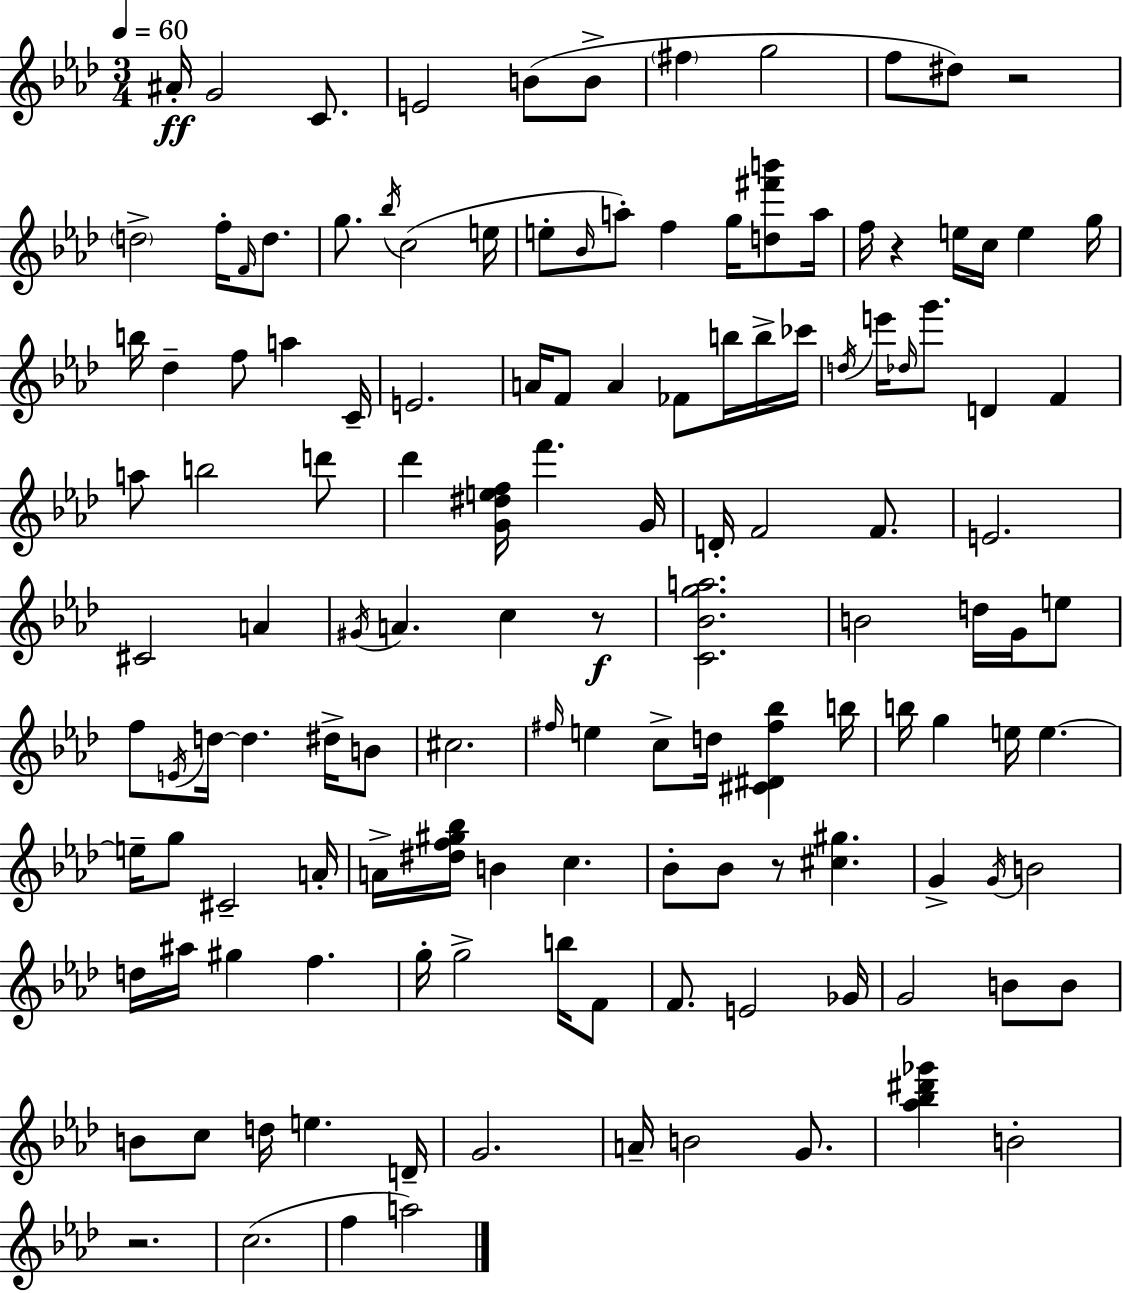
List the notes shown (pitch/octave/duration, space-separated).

A#4/s G4/h C4/e. E4/h B4/e B4/e F#5/q G5/h F5/e D#5/e R/h D5/h F5/s {F4/s} D5/e. G5/e. {Bb5/s} C5/h E5/s E5/e {Bb4/s} A5/e F5/q G5/s [D5,F#6,B6]/e A5/s F5/s R/q E5/s C5/s E5/q G5/s B5/s Db5/q F5/e A5/q C4/s E4/h. A4/s F4/e A4/q Fb4/e B5/s B5/s Cb6/s {D5/s} E6/s {Db5/s} G6/e. D4/q F4/q A5/e B5/h D6/e Db6/q [G4,D#5,E5,F5]/s F6/q. G4/s D4/s F4/h F4/e. E4/h. C#4/h A4/q {G#4/s} A4/q. C5/q R/e [C4,Bb4,G5,A5]/h. B4/h D5/s G4/s E5/e F5/e {E4/s} D5/s D5/q. D#5/s B4/e C#5/h. {F#5/s} E5/q C5/e D5/s [C#4,D#4,F#5,Bb5]/q B5/s B5/s G5/q E5/s E5/q. E5/s G5/e C#4/h A4/s A4/s [D#5,F5,G#5,Bb5]/s B4/q C5/q. Bb4/e Bb4/e R/e [C#5,G#5]/q. G4/q {G4/s} B4/h D5/s A#5/s G#5/q F5/q. G5/s G5/h B5/s F4/e F4/e. E4/h Gb4/s G4/h B4/e B4/e B4/e C5/e D5/s E5/q. D4/s G4/h. A4/s B4/h G4/e. [Ab5,Bb5,D#6,Gb6]/q B4/h R/h. C5/h. F5/q A5/h